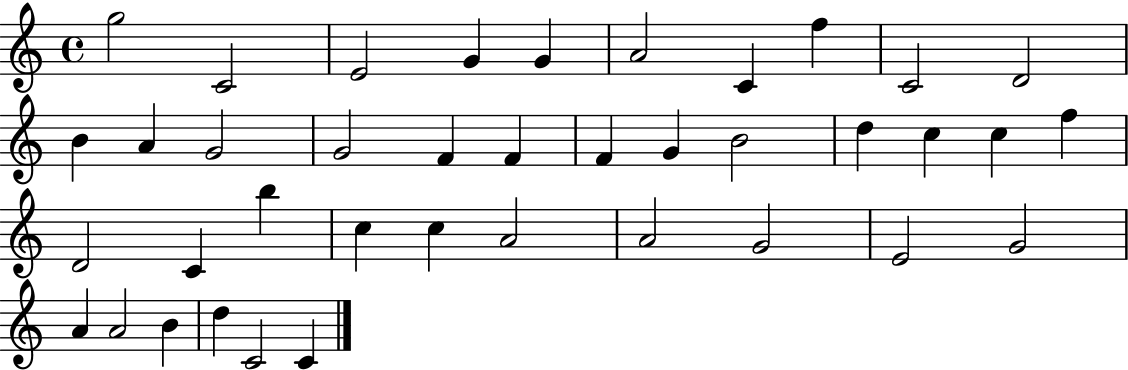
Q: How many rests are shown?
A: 0